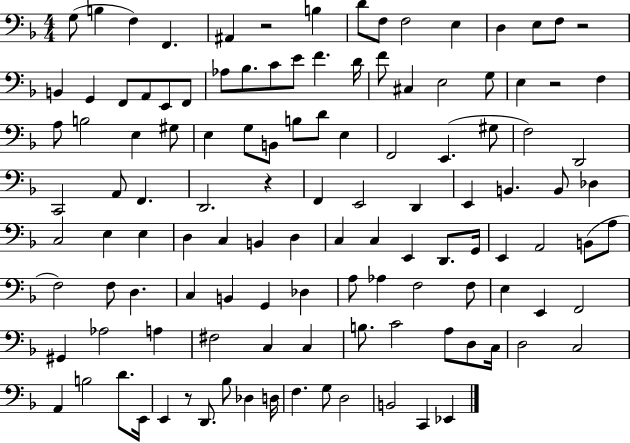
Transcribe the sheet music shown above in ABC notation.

X:1
T:
M:4/4
L:1/8
K:F clef=bass
(G, =B,2 F,2) F,,3 | ^A,,2 z4 =B,2 | D F, F,4 E,2 | D,2 E, F, z4 |
=B,,2 G,,2 F,, A,, E,, F,, | _A, B,3/2 C E F3 D/2 | F ^C,2 E,4 G, | E,2 z4 F,2 |
A, =B,4 E,2 ^G, | E,2 G, =B,, =B, D E,2 | F,,4 (E,,3 ^G, | F,4) D,,4 |
C,,4 A,, F,,3 | D,,6 z2 | F,,2 E,,4 D,,2 | E,,2 =B,,3 =B,, _D,2 |
C,4 E,2 E,2 | D,2 C,2 =B,,2 D,2 | C,2 C,2 E,,2 D,,3/2 G,,/2 | E,,2 A,,4 (=B,, A, |
F,4) F, D,3 | C,2 =B,,2 G,,2 _D,2 | A, _A,2 F,4 F, | E,2 E,,2 F,,4 |
^G,,2 _A,4 =A,2 | ^F,4 C,2 C,2 | =B,3/2 C4 A, D, C,/2 | D,4 C,4 |
A,,2 =B,4 D3/2 E,,/2 | E,,2 z D,,3/2 B, _D,2 =D,/2 | F,3 G, D,4 | =B,,4 C,,2 _E,,2 |]